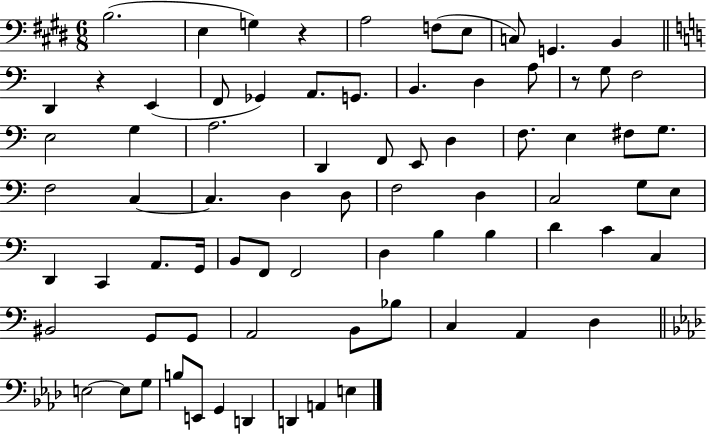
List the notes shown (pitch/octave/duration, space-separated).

B3/h. E3/q G3/q R/q A3/h F3/e E3/e C3/e G2/q. B2/q D2/q R/q E2/q F2/e Gb2/q A2/e. G2/e. B2/q. D3/q A3/e R/e G3/e F3/h E3/h G3/q A3/h. D2/q F2/e E2/e D3/q F3/e. E3/q F#3/e G3/e. F3/h C3/q C3/q. D3/q D3/e F3/h D3/q C3/h G3/e E3/e D2/q C2/q A2/e. G2/s B2/e F2/e F2/h D3/q B3/q B3/q D4/q C4/q C3/q B#2/h G2/e G2/e A2/h B2/e Bb3/e C3/q A2/q D3/q E3/h E3/e G3/e B3/e E2/e G2/q D2/q D2/q A2/q E3/q